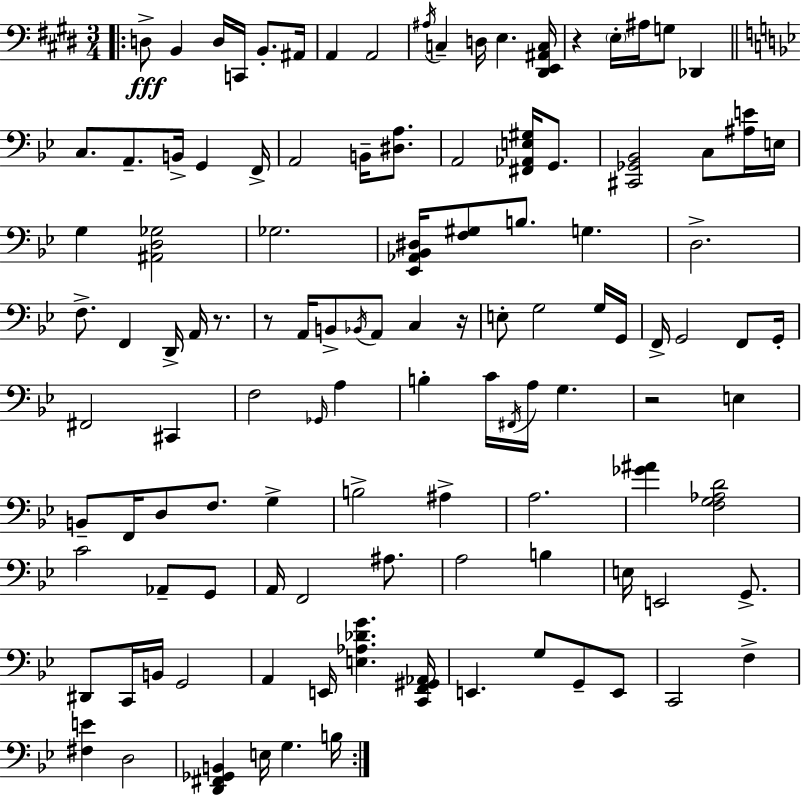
X:1
T:
M:3/4
L:1/8
K:E clef=bass
|: !fff!!accent!=D, B,,2 =D,/2 =C,,/2 .B,,3/2 ^A,,/2 | A,,2 A,,4 | {/^A,/2} !tenuto!=C,2 =D,/2 E,3 [^D,,E,,^A,,=C,]/2 | z2 .E,/2 ^A,/2 =G, _D,,2 ||
K:Bb clef=bass
C,3/2 !tenuto!A,,3/2 !accent!=B,,/2 G,,2 !accent!F,,/2 | A,,4 !tenuto!=B,,/2 [^D,A,]3/2 | A,,4 [^F,,_A,,=E,^G,]/2 =G,,3/2 | [^C,,_G,,B,,]4 =C, [^A,=E]/2 =E,/2 |
G,2 [^A,,D,_G,]4 | _G,6 | [E,,_A,,B,,^D,]/2 [F,^G,] =B,3/2 =G,3 | !accent!D,6 |
!accent!F,3/2 F,,2 !accent!D,,/2 A,,/2 z3/2 | z A,,/2 !accent!=B,, {/_B,,/2} A,, C,2 z/2 | .=E, G,4 G,/2 G,,/2 | !accent!F,,/2 G,,4 F,, .G,,/2 |
^F,,4 ^C,,2 | F,4 {_G,,/2} A,2 | .=B,2 C/2 {/^F,,/2} A,/2 G,3 | z4 =E,2 |
!tenuto!=B,, F,,/2 D, F,3/2 !accent!G,2 | !accent!=B,4 !accent!^A,2 | A,6 | [_G^A]2 [F,=G,_A,D]4 |
C4 !tenuto!_A,, G,, | A,,/2 F,,4 ^A,3/2 | A,4 =B,2 | =E,/2 =E,,4 !accent!G,,3/2 |
^D,, C,,/2 =B,,/2 G,,4 | A,,2 =E,,/2 [=E,_A,_DG]3 [C,,F,,^G,,_A,,]/2 | =E,,3 G, !tenuto!G,, =E,, | C,,4 !accent!F,2 |
[^F,=E]2 D,4 | [D,,^F,,_G,,=B,,]2 =E,/2 =G,3 =B,/2 :|